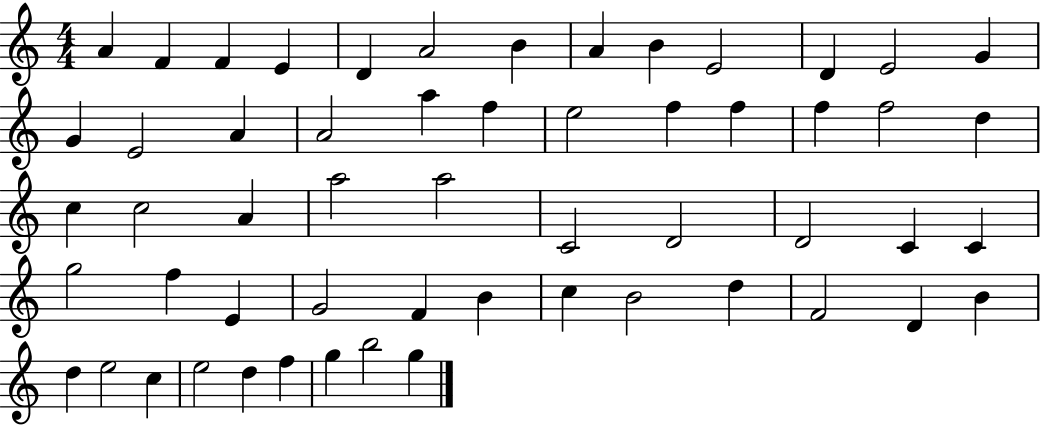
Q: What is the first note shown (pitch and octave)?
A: A4